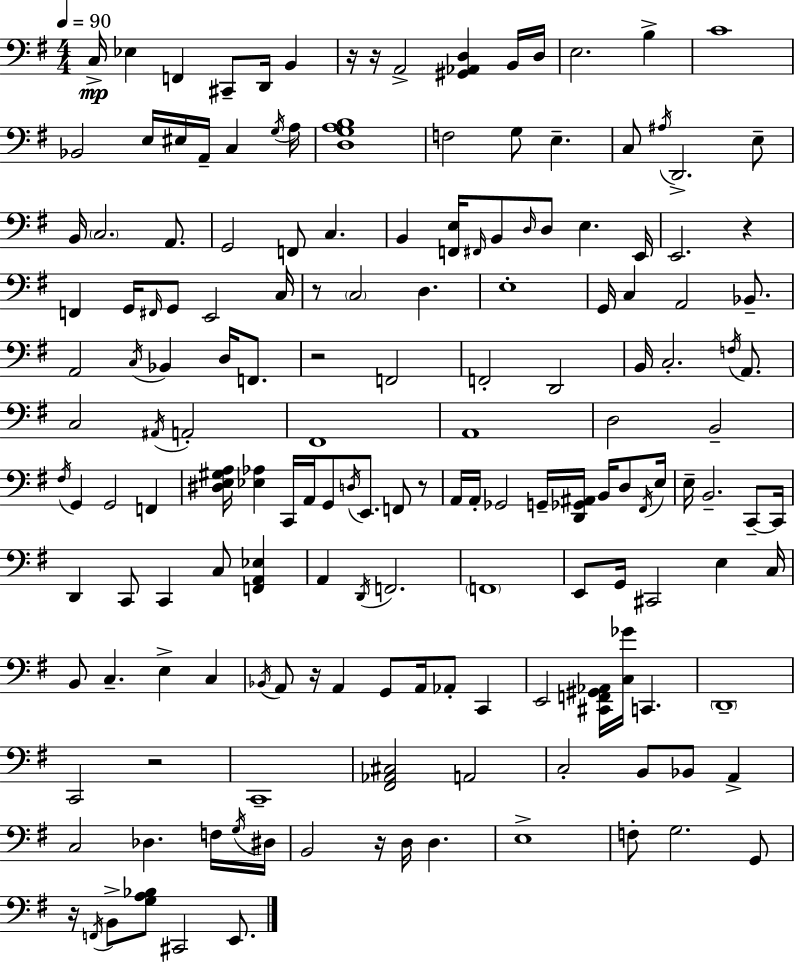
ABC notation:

X:1
T:
M:4/4
L:1/8
Q:1/4=90
K:Em clef=bass
!mp!!accent!C,/2 _E,2 =F,,2 !tenuto!^C,, D,,/2 B,,2 | z/2 z/2 !accent!A,,4 [^G,,_A,,D,]2 B,,/2 D,/2 | E,6 !accent!B,2 | C8 |
_B,,4 E,/2 ^E,/2 !tenuto!A,,/2 C,2 {/G,/2} A,/2 | [D,G,A,B,]8 | =F,4 G, !tenuto!E,3 | C, {/^A,/2} !accent!D,,6 !tenuto!E, |
B,,/2 C,6 A,,3/2 | G,,4 =F,, C,3 | B,,2 [=F,,E,]/2 {^F,,/2} B,, {D,/2} D, E,3 E,,/2 | E,,6 z2 |
=F,,2 G,,/2 {^F,,/2} G,, E,,4 C,/2 | z C,4 D,3 | .E,8 | G,,/2 C,2 A,,4 !tenuto!_B,,3/2 |
A,,4 {/C,/2} _B,,2 D,/2 =F,,3/2 | z4 =F,,4 | .=F,,4 D,,4 | B,,/2 .C,6 {/=F,/2} A,,3/2 |
C,4 {/^A,,/2} .=A,,4 | F,,8 | A,,8 | D,4 !tenuto!B,,4 |
{/F,/2} G,,2 G,,4 =F,,2 | [^D,E,^G,A,]/2 [_E,_A,]2 C,,/2 =A,,/2 =G,, {/=D,/2} =E,,3/2 =F,, z | A,,/2 .A,,/2 _G,,4 !tenuto!=G,,/2 [D,,_G,,^A,,]/2 B,,/2 D, {/F,,/2} E,/2 | !tenuto!E,/2 !tenuto!B,,6 !tenuto!C,,- C,,/2 |
D,,2 C,, C,,2 C, [=F,,A,,_E,]2 | A,,2 {/D,,/2} =F,,6 | =F,,8 | E,, G,,/2 ^C,,4 E,2 =C,/2 |
B,, !tenuto!C,3 !accent!E,2 C,2 | {/_B,,/2} A,, z/2 A,,2 G,, A,,/2 ._A,, C,,2 | E,,4 [^C,,=F,,^G,,_A,,]/2 [=C,_G]/2 =C,,3 | !tenuto!D,,8 |
C,,4 z4 | !tenuto!C,,8 | [F,,_A,,^C,]4 =A,,4 | .C,4 B,, _B,, !accent!A,,2 |
C,4 _D,3 =F,/2 {/G,/2} ^D,/2 | B,,4 z/2 D,/2 D,3 | !accent!E,8 | .=F, G,6 G,, |
z/2 {/=F,,/2} !accent!B,, [G,A,_B,] ^C,,4 E,,3/2 |]